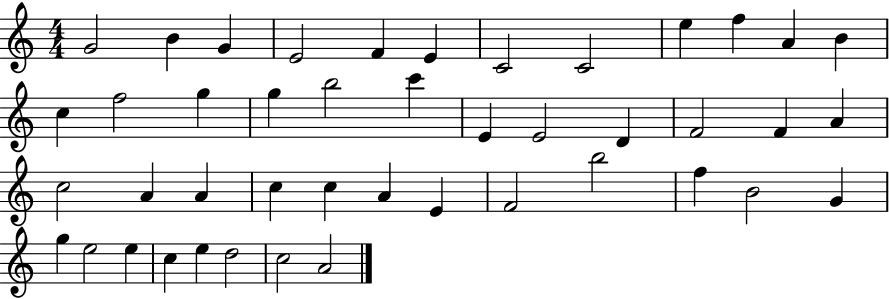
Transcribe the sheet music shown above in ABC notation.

X:1
T:
M:4/4
L:1/8
K:C
G4 B2 G2 | E4 F2 E2 | C4 C4 | e2 f2 A2 B2 |
c2 f4 g2 | g2 b4 c'2 | E2 E4 D2 | F4 F2 A2 |
c4 A2 A2 | c2 c2 A2 E2 | F4 b4 | f2 B4 G2 |
g2 e4 e2 | c2 e2 d4 | c4 A4 |]